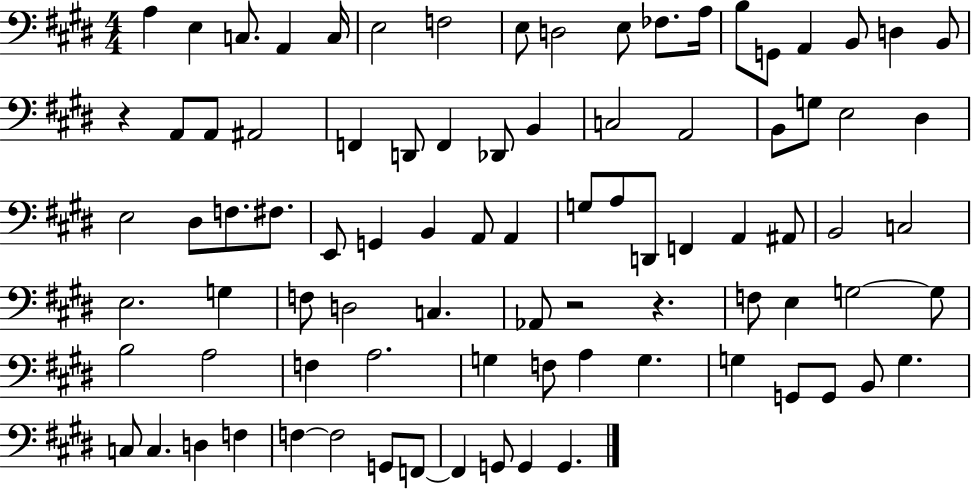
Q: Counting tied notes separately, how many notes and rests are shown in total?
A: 87